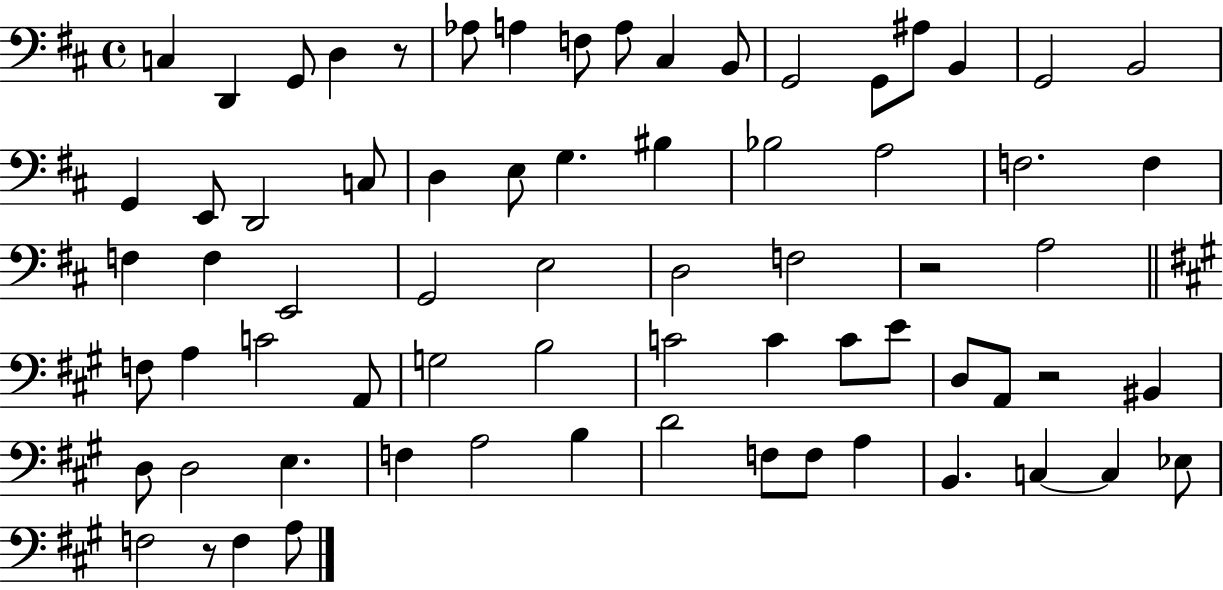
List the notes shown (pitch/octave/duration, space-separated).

C3/q D2/q G2/e D3/q R/e Ab3/e A3/q F3/e A3/e C#3/q B2/e G2/h G2/e A#3/e B2/q G2/h B2/h G2/q E2/e D2/h C3/e D3/q E3/e G3/q. B#3/q Bb3/h A3/h F3/h. F3/q F3/q F3/q E2/h G2/h E3/h D3/h F3/h R/h A3/h F3/e A3/q C4/h A2/e G3/h B3/h C4/h C4/q C4/e E4/e D3/e A2/e R/h B#2/q D3/e D3/h E3/q. F3/q A3/h B3/q D4/h F3/e F3/e A3/q B2/q. C3/q C3/q Eb3/e F3/h R/e F3/q A3/e